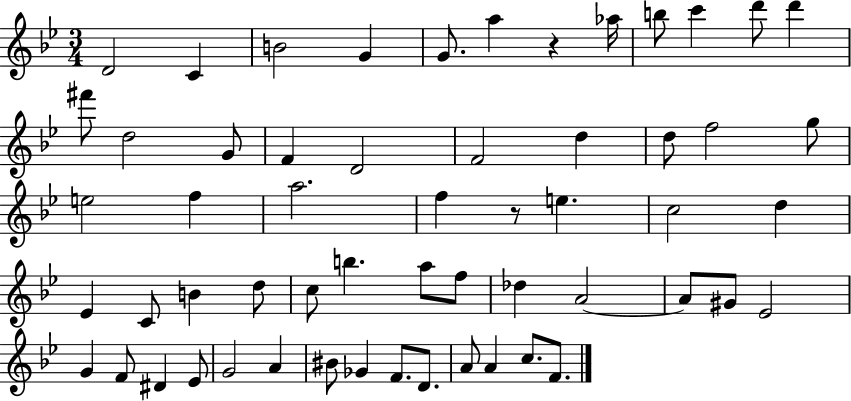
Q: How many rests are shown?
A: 2